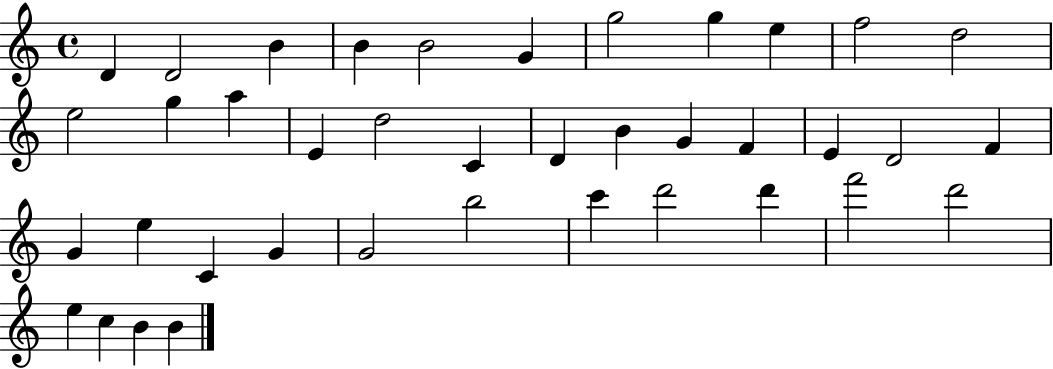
{
  \clef treble
  \time 4/4
  \defaultTimeSignature
  \key c \major
  d'4 d'2 b'4 | b'4 b'2 g'4 | g''2 g''4 e''4 | f''2 d''2 | \break e''2 g''4 a''4 | e'4 d''2 c'4 | d'4 b'4 g'4 f'4 | e'4 d'2 f'4 | \break g'4 e''4 c'4 g'4 | g'2 b''2 | c'''4 d'''2 d'''4 | f'''2 d'''2 | \break e''4 c''4 b'4 b'4 | \bar "|."
}